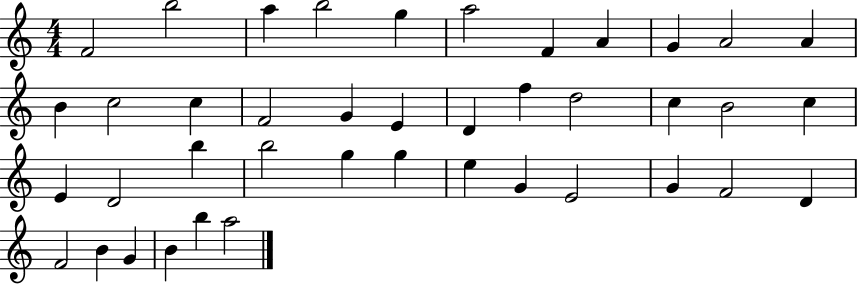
X:1
T:
M:4/4
L:1/8
K:C
F4 b4 | a2 b4 g2 | a4 F2 A2 | G2 A4 A2 |
B2 c4 c2 | F4 G2 E2 | D2 f2 d4 | c2 B4 c2 |
E2 D4 b2 | b4 g2 g2 | e2 G2 E4 | G2 F4 D2 |
F4 B2 G2 | B2 b2 a4 |]